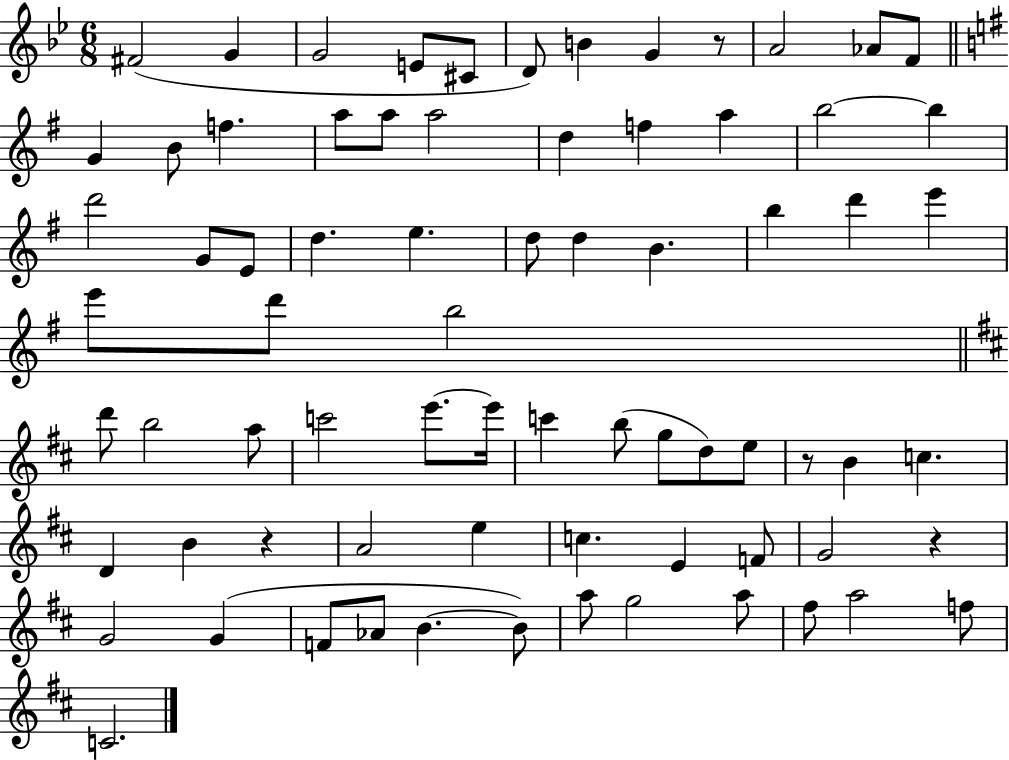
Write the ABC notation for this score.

X:1
T:
M:6/8
L:1/8
K:Bb
(^F4 G2 | G4 =E ^C | D) =B2 G2 z | A4 _A F ||
K:Em
G2 B =f3 | a a a4 | d2 =f2 a2 | b4- b2 |
d'4 G E | d3 e3 | d d2 B3 | b2 d'2 e'2 |
e' d' b4 ||
K:D
d' b4 a | =c'4 e'3/2- e'/2 | =c'2 (b g d) e | z B2 =c3 |
D2 B2 z2 | A4 e2 | =c3 E2 =F | G4 z2 |
G4 (G2 | =F _A B3- B) | a g4 a | f a4 =f |
=C6 |]